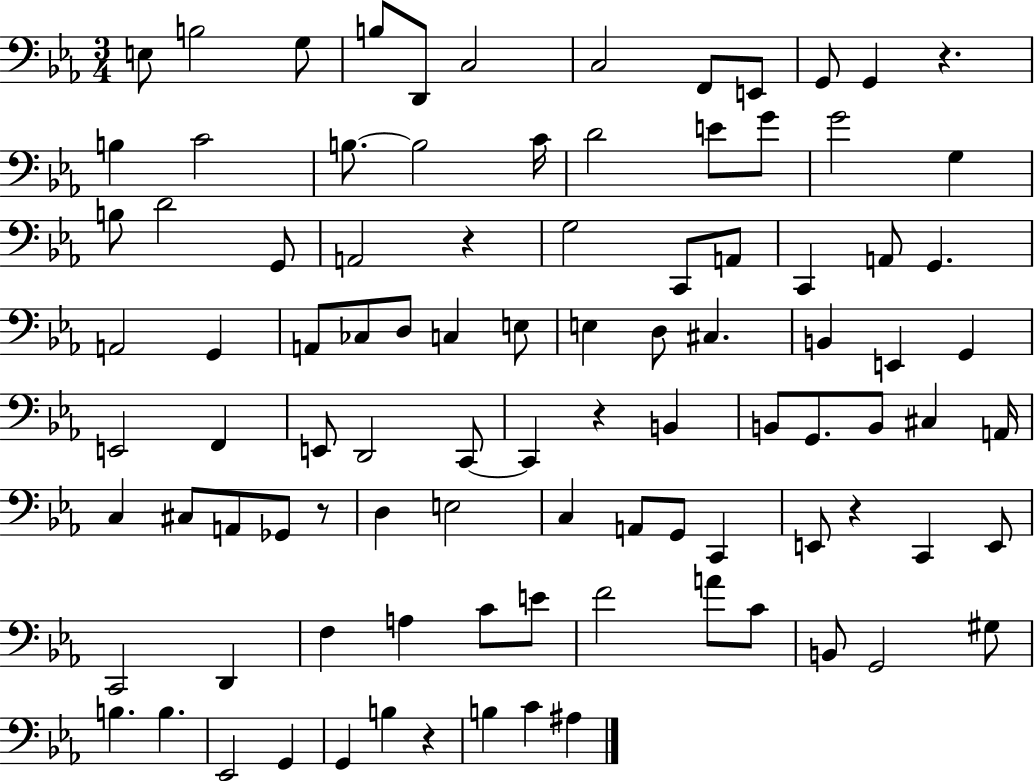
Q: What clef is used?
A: bass